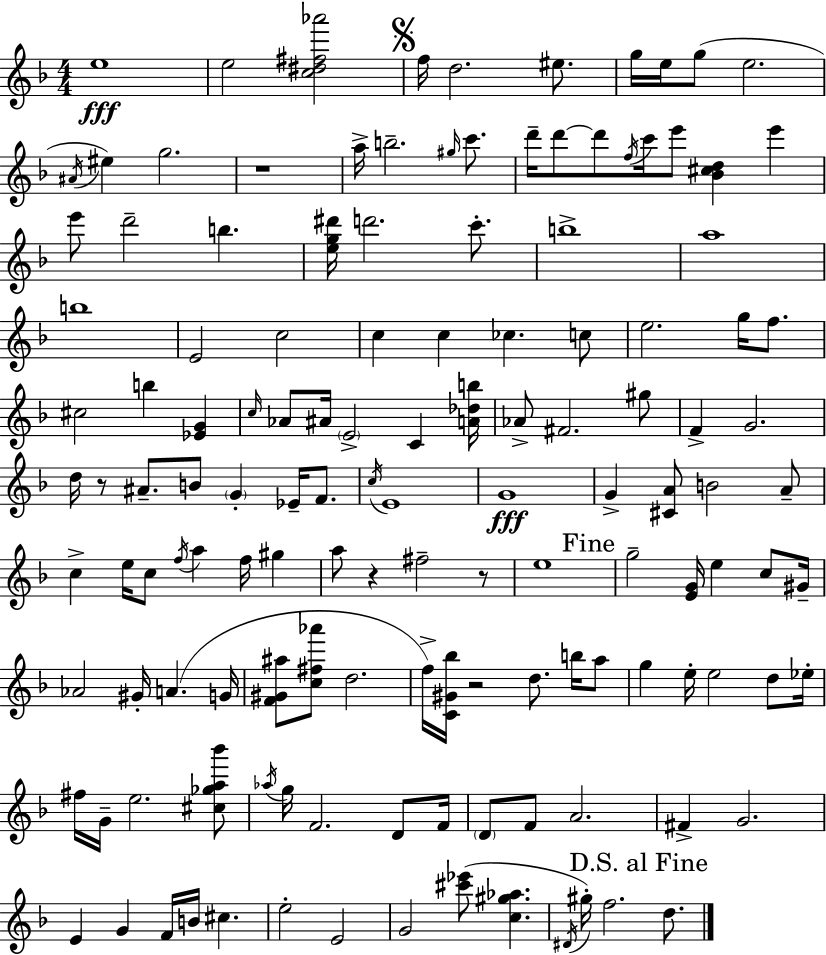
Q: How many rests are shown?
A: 5